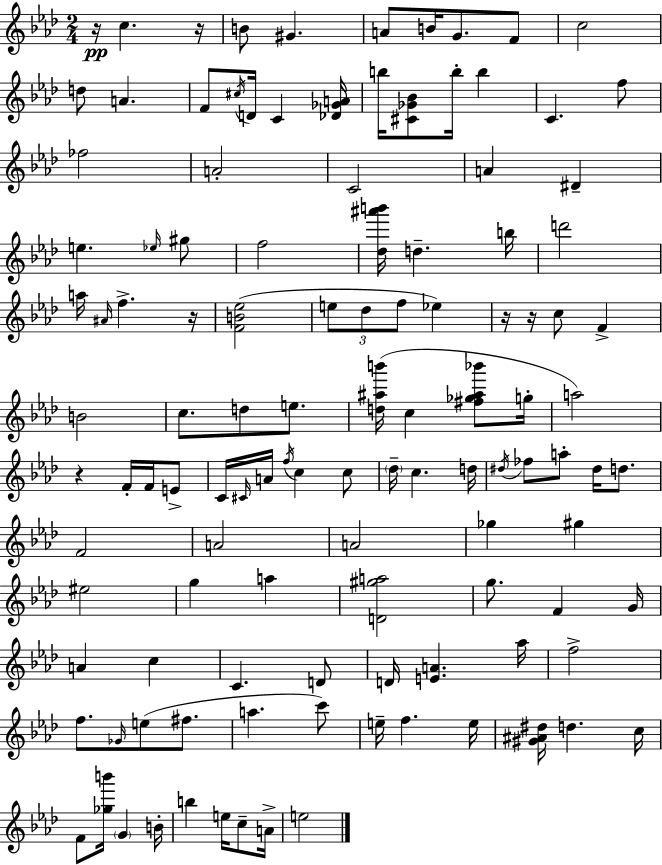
R/s C5/q. R/s B4/e G#4/q. A4/e B4/s G4/e. F4/e C5/h D5/e A4/q. F4/e {C#5/s} D4/s C4/q [Db4,Gb4,A4]/s B5/s [C#4,Gb4,Bb4]/e B5/s B5/q C4/q. F5/e Fb5/h A4/h C4/h A4/q D#4/q E5/q. {Eb5/s} G#5/e F5/h [Db5,A#6,B6]/s D5/q. B5/s D6/h A5/s {A#4/s} F5/q. R/s [F4,B4,Eb5]/h 3(E5/e Db5/e F5/e) Eb5/q R/s R/s C5/e F4/q B4/h C5/e. D5/e E5/e. [D5,A#5,B6]/s C5/q [F#5,Gb5,A#5,Bb6]/e G5/s A5/h R/q F4/s F4/s E4/e C4/s {C#4/s} A4/s {F5/s} C5/q C5/e Db5/s C5/q. D5/s {D#5/s} Fb5/e A5/e D#5/s D5/e. F4/h A4/h A4/h Gb5/q G#5/q E#5/h G5/q A5/q [D4,G#5,A5]/h G5/e. F4/q G4/s A4/q C5/q C4/q. D4/e D4/s [E4,A4]/q. Ab5/s F5/h F5/e. {Gb4/s} E5/e F#5/e. A5/q. C6/e E5/s F5/q. E5/s [G#4,A#4,D#5]/s D5/q. C5/s F4/e [Gb5,B6]/s G4/q B4/s B5/q E5/s C5/e A4/s E5/h